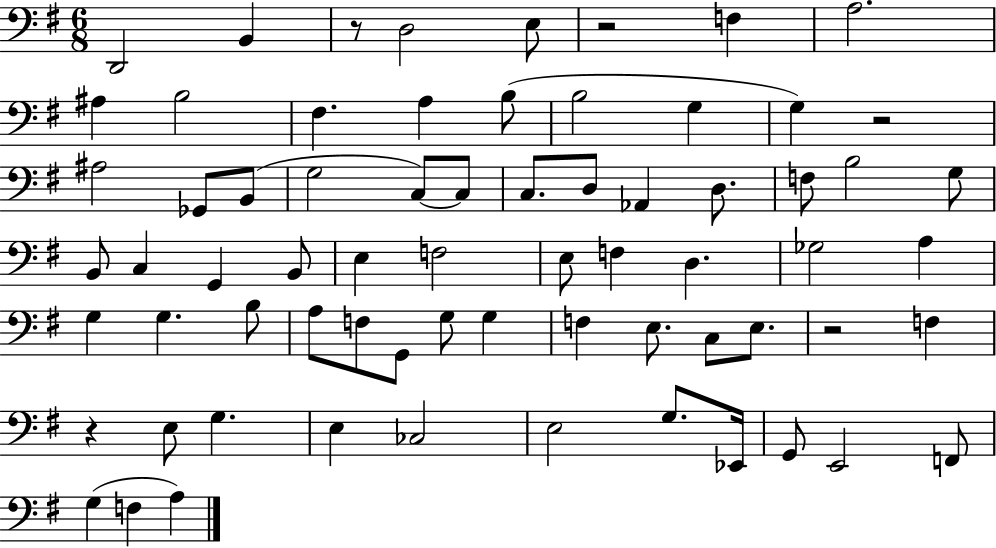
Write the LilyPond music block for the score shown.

{
  \clef bass
  \numericTimeSignature
  \time 6/8
  \key g \major
  d,2 b,4 | r8 d2 e8 | r2 f4 | a2. | \break ais4 b2 | fis4. a4 b8( | b2 g4 | g4) r2 | \break ais2 ges,8 b,8( | g2 c8~) c8 | c8. d8 aes,4 d8. | f8 b2 g8 | \break b,8 c4 g,4 b,8 | e4 f2 | e8 f4 d4. | ges2 a4 | \break g4 g4. b8 | a8 f8 g,8 g8 g4 | f4 e8. c8 e8. | r2 f4 | \break r4 e8 g4. | e4 ces2 | e2 g8. ees,16 | g,8 e,2 f,8 | \break g4( f4 a4) | \bar "|."
}